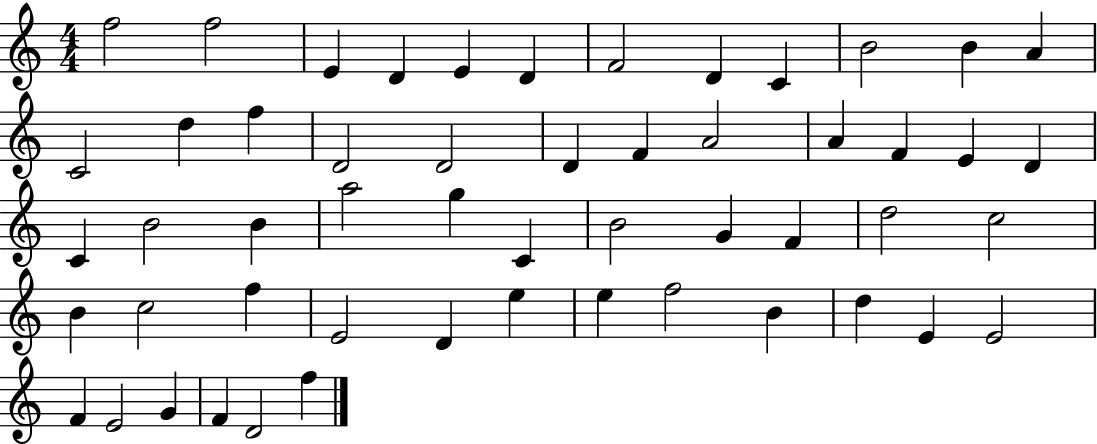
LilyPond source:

{
  \clef treble
  \numericTimeSignature
  \time 4/4
  \key c \major
  f''2 f''2 | e'4 d'4 e'4 d'4 | f'2 d'4 c'4 | b'2 b'4 a'4 | \break c'2 d''4 f''4 | d'2 d'2 | d'4 f'4 a'2 | a'4 f'4 e'4 d'4 | \break c'4 b'2 b'4 | a''2 g''4 c'4 | b'2 g'4 f'4 | d''2 c''2 | \break b'4 c''2 f''4 | e'2 d'4 e''4 | e''4 f''2 b'4 | d''4 e'4 e'2 | \break f'4 e'2 g'4 | f'4 d'2 f''4 | \bar "|."
}